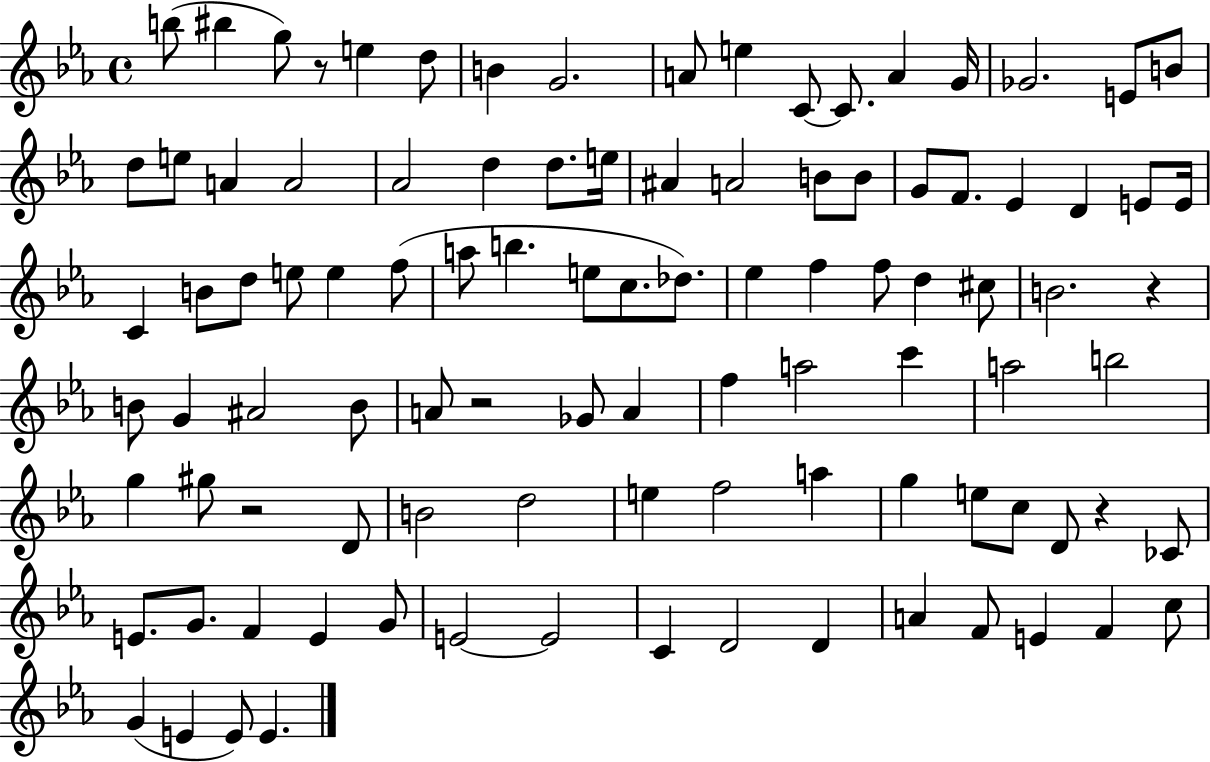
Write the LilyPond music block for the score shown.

{
  \clef treble
  \time 4/4
  \defaultTimeSignature
  \key ees \major
  b''8( bis''4 g''8) r8 e''4 d''8 | b'4 g'2. | a'8 e''4 c'8~ c'8. a'4 g'16 | ges'2. e'8 b'8 | \break d''8 e''8 a'4 a'2 | aes'2 d''4 d''8. e''16 | ais'4 a'2 b'8 b'8 | g'8 f'8. ees'4 d'4 e'8 e'16 | \break c'4 b'8 d''8 e''8 e''4 f''8( | a''8 b''4. e''8 c''8. des''8.) | ees''4 f''4 f''8 d''4 cis''8 | b'2. r4 | \break b'8 g'4 ais'2 b'8 | a'8 r2 ges'8 a'4 | f''4 a''2 c'''4 | a''2 b''2 | \break g''4 gis''8 r2 d'8 | b'2 d''2 | e''4 f''2 a''4 | g''4 e''8 c''8 d'8 r4 ces'8 | \break e'8. g'8. f'4 e'4 g'8 | e'2~ e'2 | c'4 d'2 d'4 | a'4 f'8 e'4 f'4 c''8 | \break g'4( e'4 e'8) e'4. | \bar "|."
}